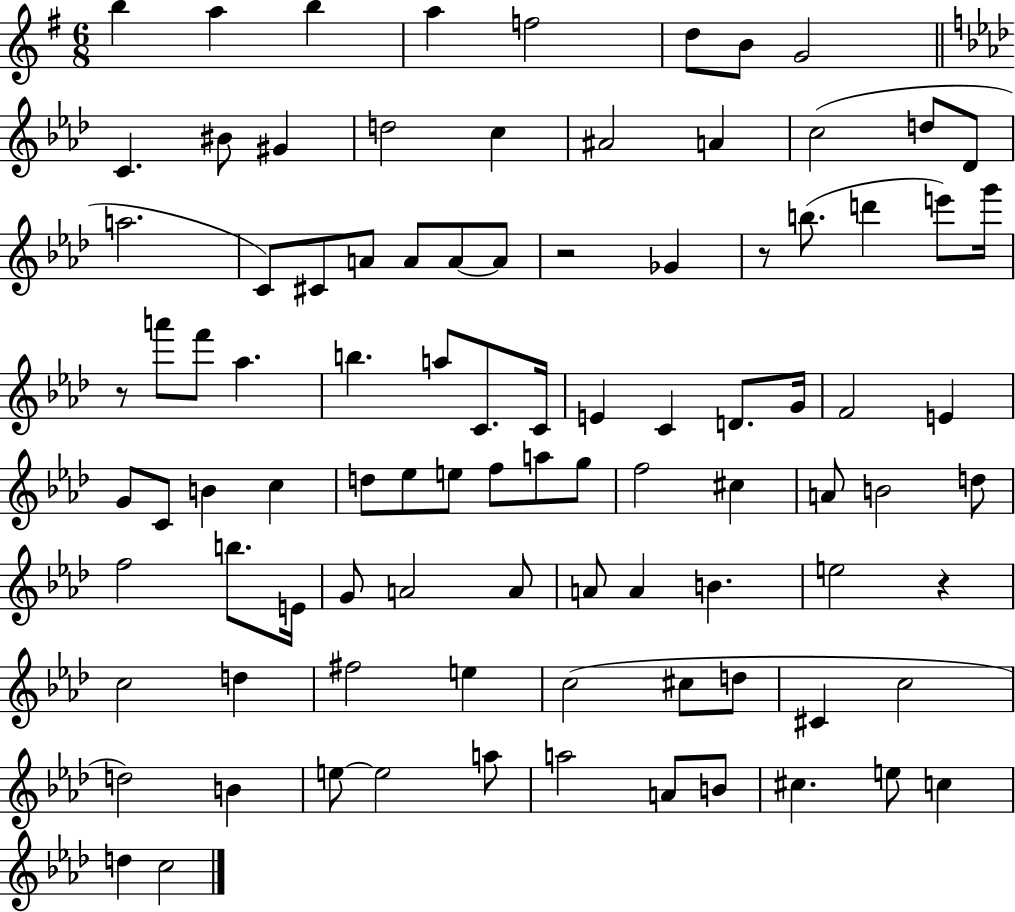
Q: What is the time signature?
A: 6/8